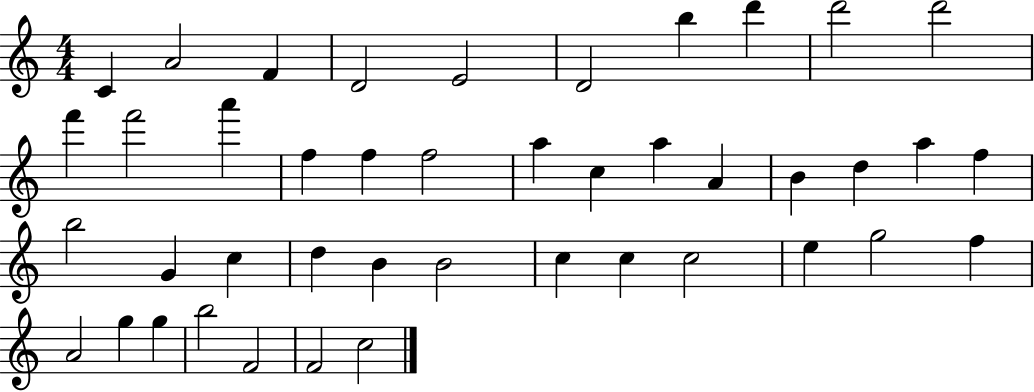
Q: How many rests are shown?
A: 0